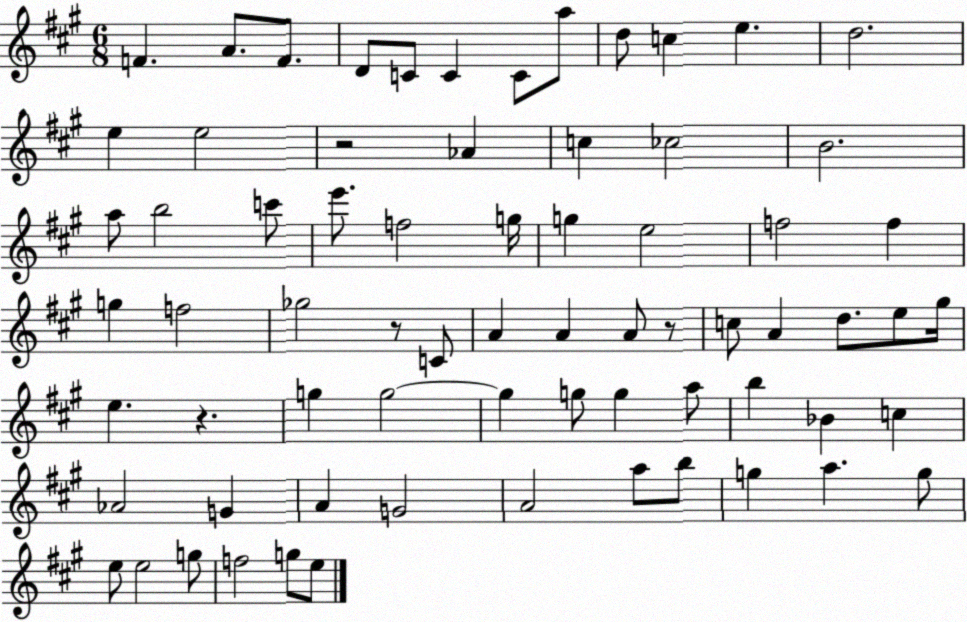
X:1
T:
M:6/8
L:1/8
K:A
=F3 A3/2 =F3/2 | D =C =C2 =C a | d =c2 e3 | d6 |
e2 e4 | z4 _A2 | =c2 _c4 | B6 |
a b4 =c' | e'3/2 =f4 =g/2 | =g2 e4 | =f4 =f2 |
=g2 =f4 | _g4 z =C | A2 A2 A z | =c A2 d3/2 e g/2 |
e3 z3 | =g2 =g4- | =g2 =g =g2 a | b2 _B2 =c2 |
_A4 =G2 | A2 =G4 | A4 a b | =g2 a3 =g |
e e4 =g | =f4 =g e |]